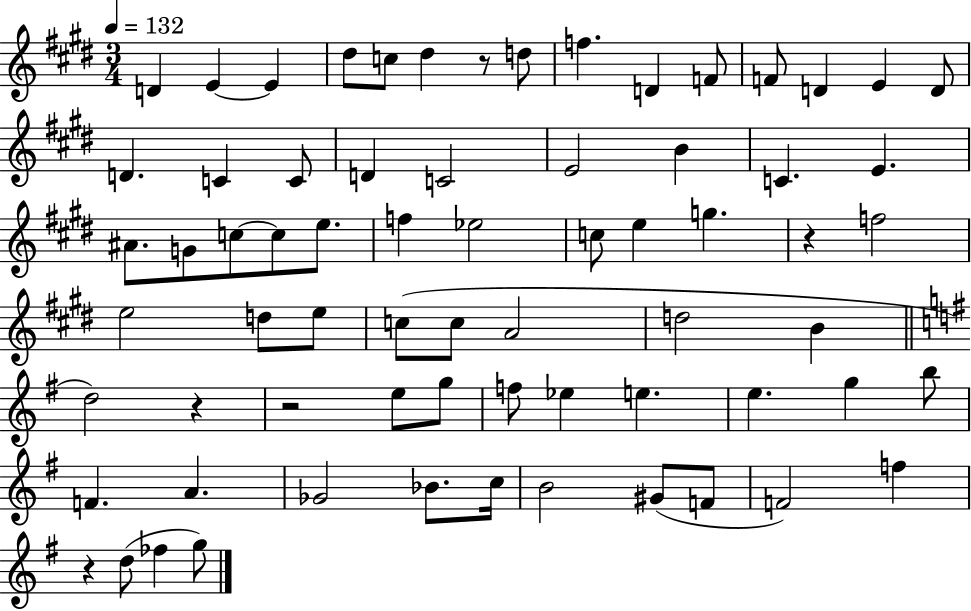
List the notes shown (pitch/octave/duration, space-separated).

D4/q E4/q E4/q D#5/e C5/e D#5/q R/e D5/e F5/q. D4/q F4/e F4/e D4/q E4/q D4/e D4/q. C4/q C4/e D4/q C4/h E4/h B4/q C4/q. E4/q. A#4/e. G4/e C5/e C5/e E5/e. F5/q Eb5/h C5/e E5/q G5/q. R/q F5/h E5/h D5/e E5/e C5/e C5/e A4/h D5/h B4/q D5/h R/q R/h E5/e G5/e F5/e Eb5/q E5/q. E5/q. G5/q B5/e F4/q. A4/q. Gb4/h Bb4/e. C5/s B4/h G#4/e F4/e F4/h F5/q R/q D5/e Fb5/q G5/e